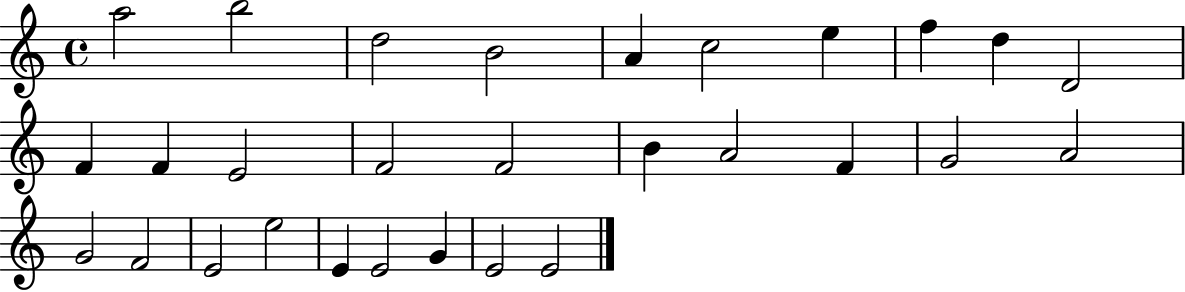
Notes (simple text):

A5/h B5/h D5/h B4/h A4/q C5/h E5/q F5/q D5/q D4/h F4/q F4/q E4/h F4/h F4/h B4/q A4/h F4/q G4/h A4/h G4/h F4/h E4/h E5/h E4/q E4/h G4/q E4/h E4/h